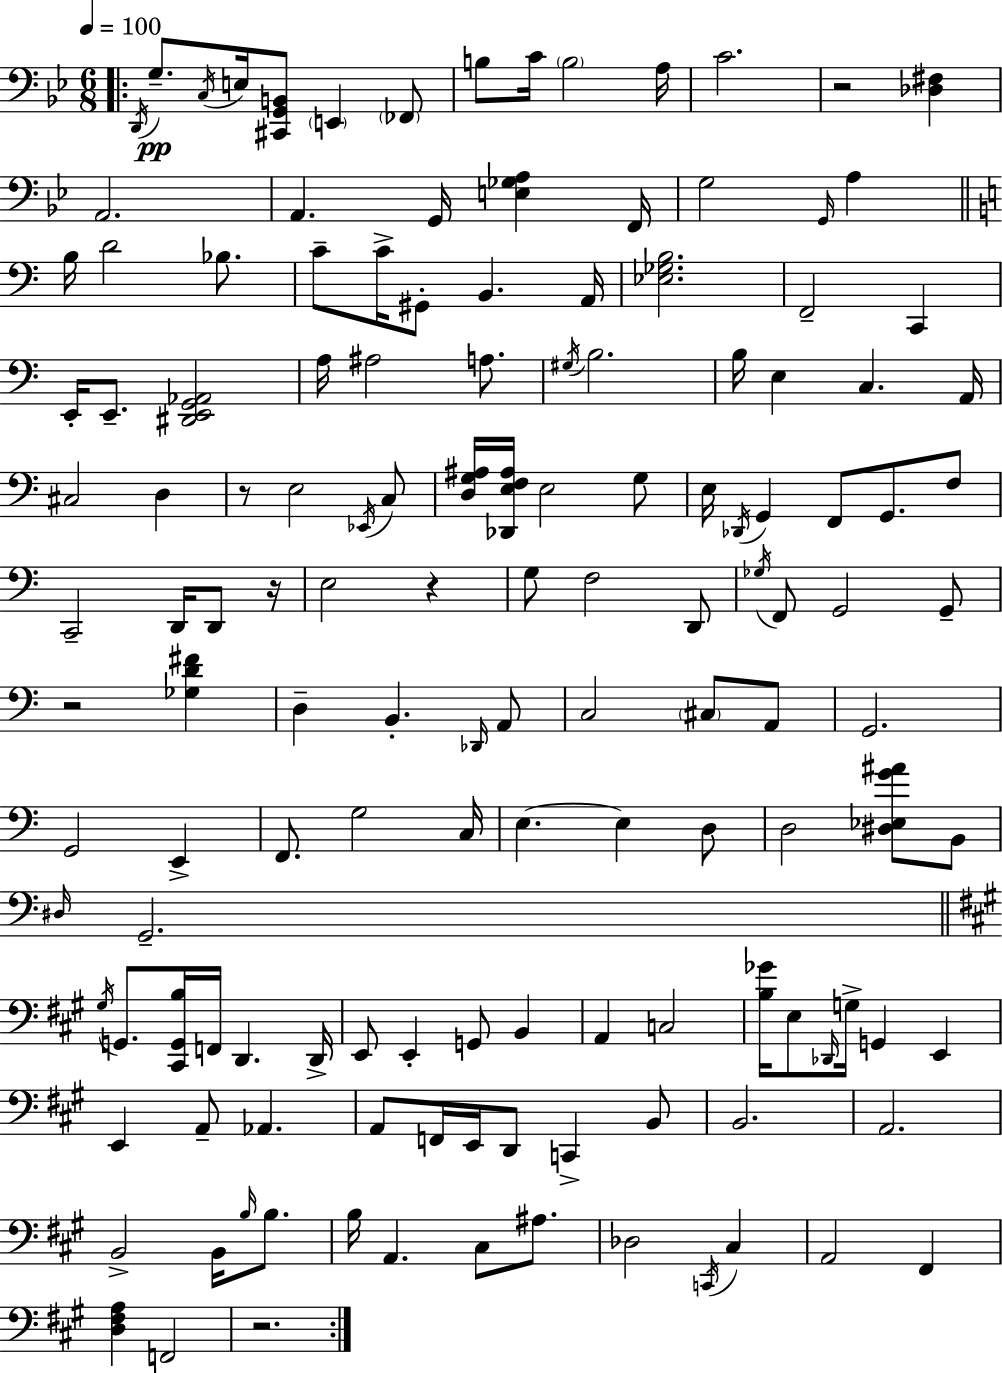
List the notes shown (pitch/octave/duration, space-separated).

{D2/s} G3/e. {C3/s} E3/s [C#2,G2,B2]/e E2/q Fb2/e B3/e C4/s B3/h A3/s C4/h. R/h [Db3,F#3]/q A2/h. A2/q. G2/s [E3,Gb3,A3]/q F2/s G3/h {G2/s} A3/q B3/s D4/h Bb3/e. C4/e C4/s G#2/e B2/q. A2/s [Eb3,Gb3,B3]/h. F2/h C2/q E2/s E2/e. [D#2,E2,G2,Ab2]/h A3/s A#3/h A3/e. {G#3/s} B3/h. B3/s E3/q C3/q. A2/s C#3/h D3/q R/e E3/h {Eb2/s} C3/e [D3,G3,A#3]/s [Db2,E3,F3,A#3]/s E3/h G3/e E3/s {Db2/s} G2/q F2/e G2/e. F3/e C2/h D2/s D2/e R/s E3/h R/q G3/e F3/h D2/e {Gb3/s} F2/e G2/h G2/e R/h [Gb3,D4,F#4]/q D3/q B2/q. {Db2/s} A2/e C3/h C#3/e A2/e G2/h. G2/h E2/q F2/e. G3/h C3/s E3/q. E3/q D3/e D3/h [D#3,Eb3,G4,A#4]/e B2/e {D#3/s} G2/h. {G#3/s} G2/e. [C#2,G2,B3]/s F2/s D2/q. D2/s E2/e E2/q G2/e B2/q A2/q C3/h [B3,Gb4]/s E3/e {Db2/s} G3/s G2/q E2/q E2/q A2/e Ab2/q. A2/e F2/s E2/s D2/e C2/q B2/e B2/h. A2/h. B2/h B2/s {B3/s} B3/e. B3/s A2/q. C#3/e A#3/e. Db3/h {C2/s} C#3/q A2/h F#2/q [D3,F#3,A3]/q F2/h R/h.